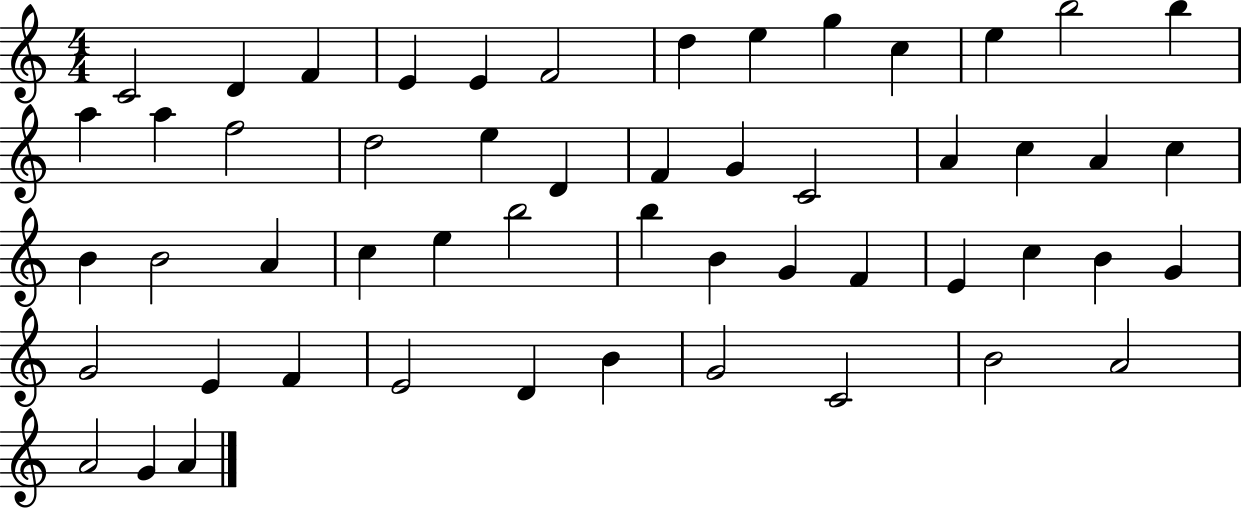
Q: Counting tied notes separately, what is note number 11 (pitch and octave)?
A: E5